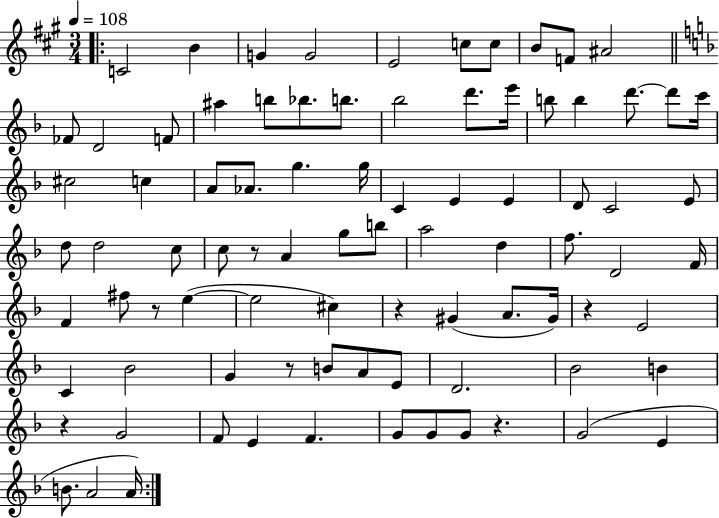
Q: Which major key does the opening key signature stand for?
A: A major